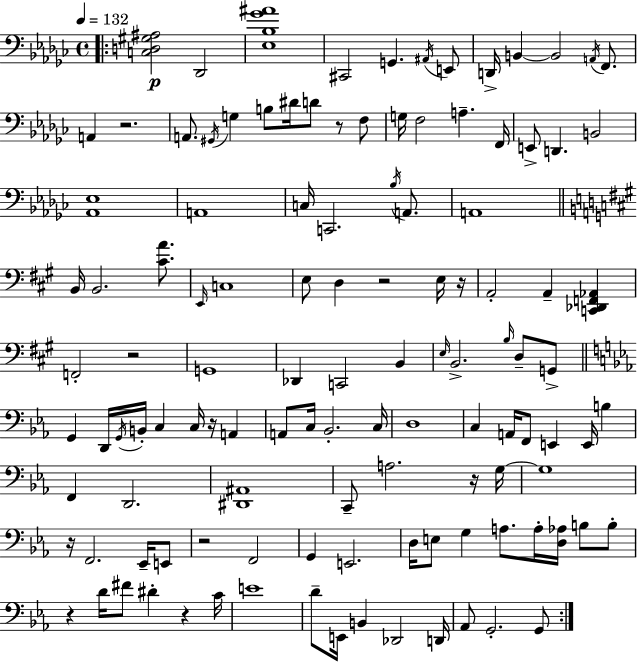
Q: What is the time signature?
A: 4/4